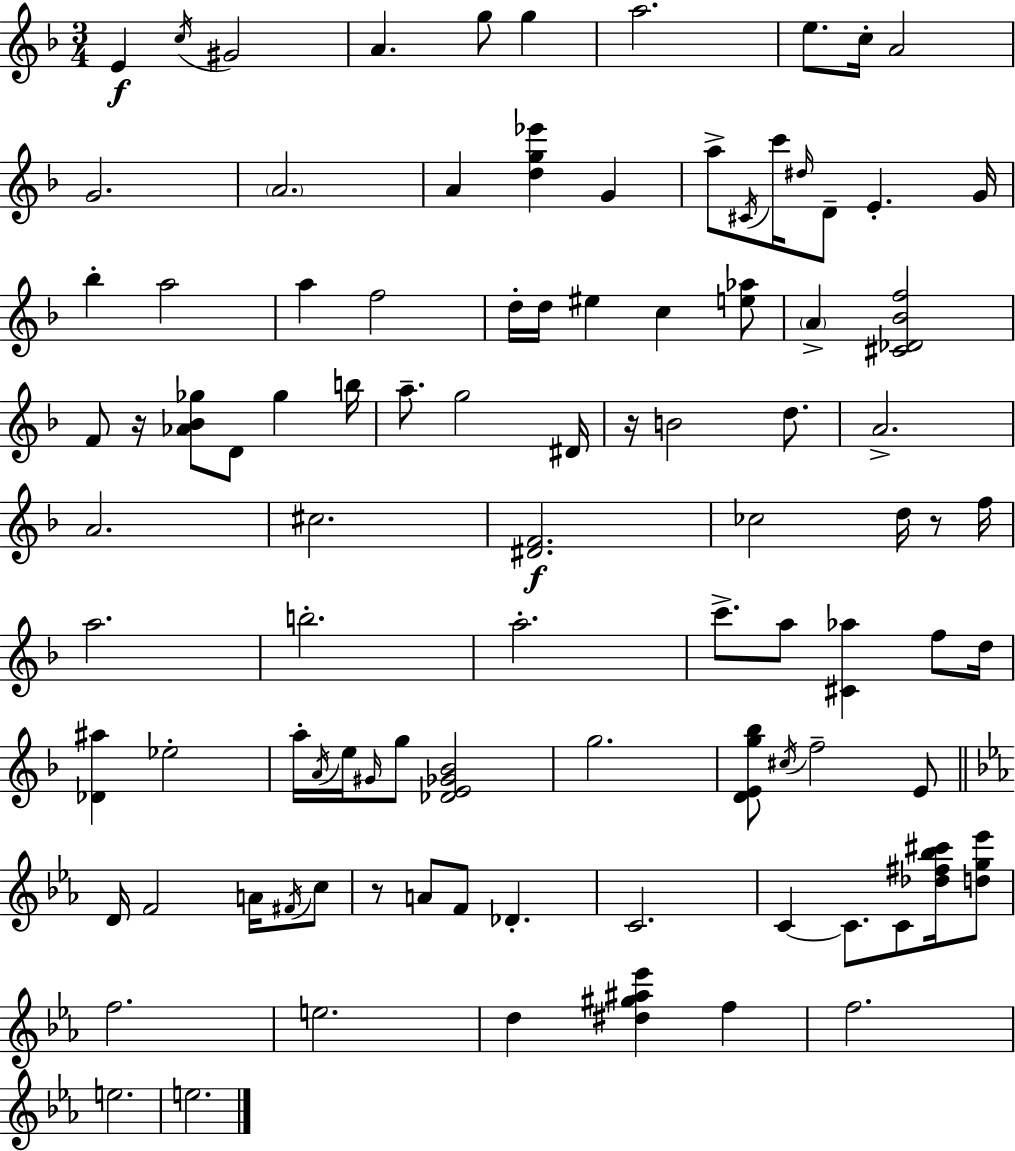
{
  \clef treble
  \numericTimeSignature
  \time 3/4
  \key d \minor
  e'4\f \acciaccatura { c''16 } gis'2 | a'4. g''8 g''4 | a''2. | e''8. c''16-. a'2 | \break g'2. | \parenthesize a'2. | a'4 <d'' g'' ees'''>4 g'4 | a''8-> \acciaccatura { cis'16 } c'''16 \grace { dis''16 } d'8-- e'4.-. g'16 | \break bes''4-. a''2 | a''4 f''2 | d''16-. d''16 eis''4 c''4 <e'' aes''>8 | \parenthesize a'4-> <cis' des' bes' f''>2 | \break f'8 r16 <aes' bes' ges''>8 d'8 ges''4 b''16 | a''8.-- g''2 dis'16 | r16 b'2 d''8. | a'2.-> | \break a'2. | cis''2. | <dis' f'>2.\f | ces''2 d''16 r8 f''16 | \break a''2. | b''2.-. | a''2.-. | c'''8.-> a''8 <cis' aes''>4 f''8 d''16 | \break <des' ais''>4 ees''2-. | a''16-. \acciaccatura { a'16 } e''16 \grace { gis'16 } g''8 <des' e' ges' bes'>2 | g''2. | <d' e' g'' bes''>8 \acciaccatura { cis''16 } f''2-- e'8 | \break \bar "||" \break \key ees \major d'16 f'2 a'16 \acciaccatura { fis'16 } c''8 | r8 a'8 f'8 des'4.-. | c'2. | c'4~ c'8. c'8 <des'' fis'' bes'' cis'''>16 <d'' g'' ees'''>8 | \break f''2. | e''2. | d''4 <dis'' gis'' ais'' ees'''>4 f''4 | f''2. | \break e''2. | e''2. | \bar "|."
}